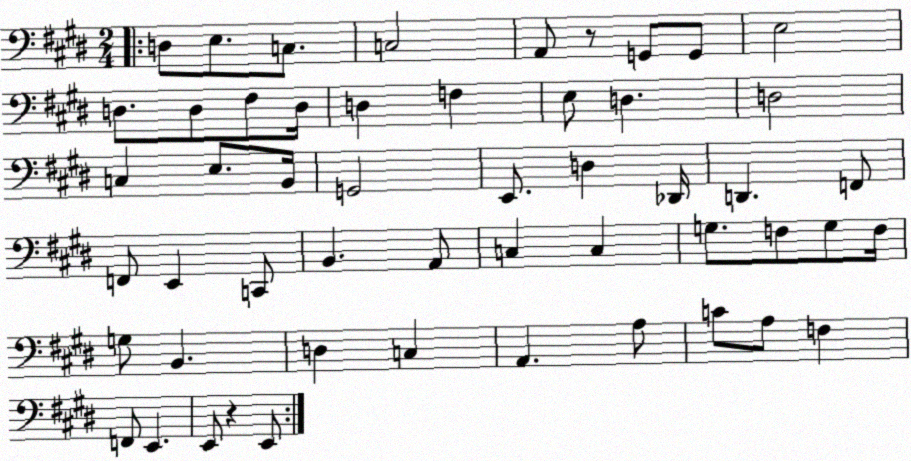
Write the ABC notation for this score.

X:1
T:
M:2/4
L:1/8
K:E clef=bass
|: =D, E,3/2 =C,3/2 | =C,4 | A,, z =G,, =G,, | E,4 |
=D,3/2 =D, F, =D,/2 | =D,2 =F,2 | E, =D,3 | =D,4 |
=C,2 E,3/2 B,,/2 | =G,,4 | E,,3/2 =D,2 _D,,/2 | =D,,3 =F,, |
=F,, E,,2 =C,, | B,,3 A,, | =C,2 =C,2 | =G,3/2 =F, =G, =F,/2 |
=G, B,,3 | =D,2 =C,2 | A,,3 A, | =C A, =F,2 |
=F,, E,,3 | E,, z2 E,, :|